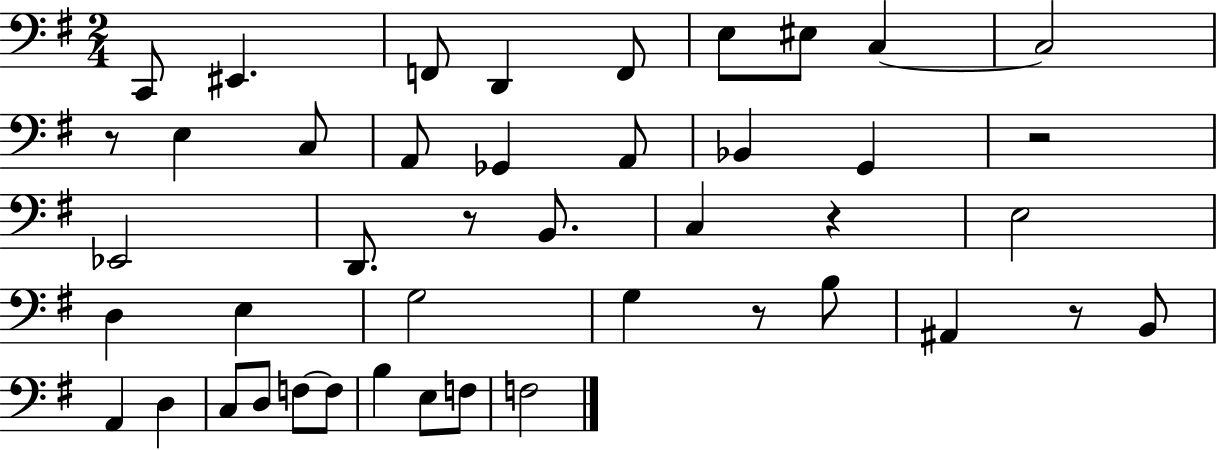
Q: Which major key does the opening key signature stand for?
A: G major